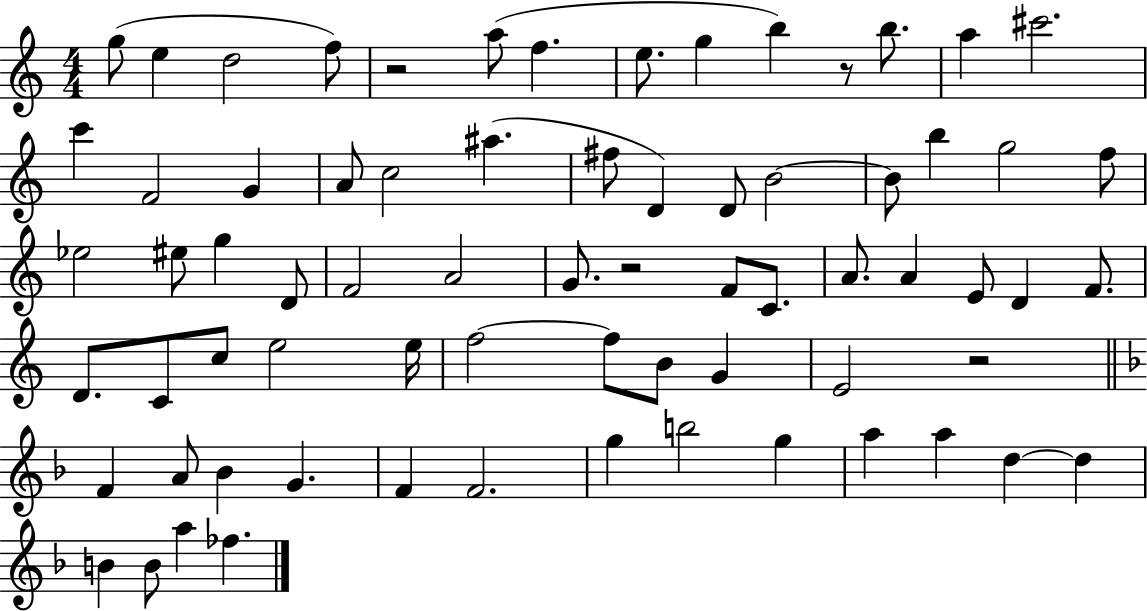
X:1
T:
M:4/4
L:1/8
K:C
(g e2 d4 f) | z4 (a f3 | e3/2 g2 b2) z b3/2 | a2 ^c'6 |
c'2 F4 G2 | A c4 (^a3 | ^f D2) D B4- | B b2 g4 f |
_e4 ^e g2 D | F4 A4 | G3/2 z4 F C3/2 | A3/2 A2 E D2 F3/2 |
D3/2 C c e4 e/2 | f4- f B G2 | E4 z4 ||
K:F
F2 A B2 G3 | F2 F6 | g2 =b4 g2 | a2 a2 d2- d2 |
=B2 =B a2 _f3 |]